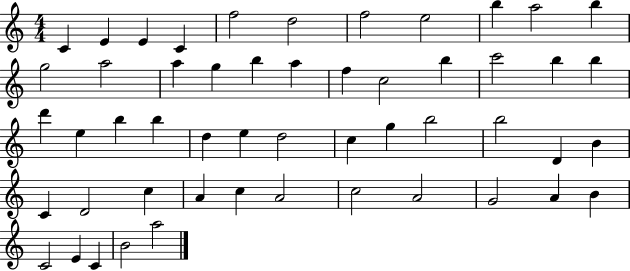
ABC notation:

X:1
T:
M:4/4
L:1/8
K:C
C2 E2 E2 C2 | f4 d4 | f4 e4 | b2 a4 b2 |
g4 a4 | a2 g2 b2 a2 | f2 c4 b2 | c'4 b2 b2 |
d'2 e2 b2 b2 | d2 e2 d4 | c2 g2 b4 | b4 D2 B2 |
C2 D4 c2 | A2 c2 A4 | c4 A4 | G4 A2 B2 |
C4 E2 C2 | B4 a4 |]